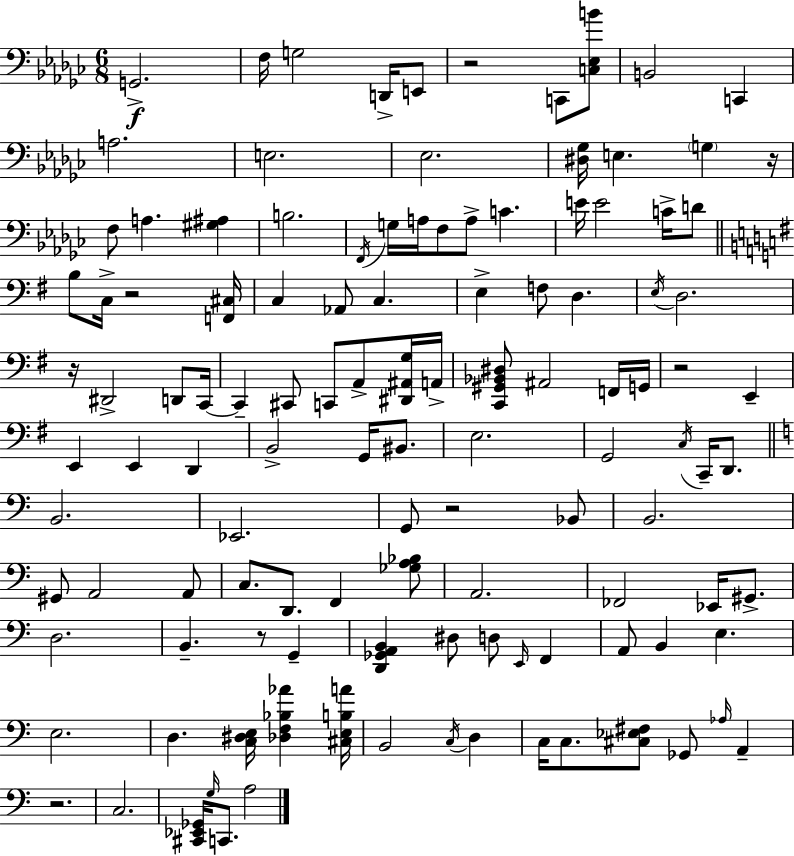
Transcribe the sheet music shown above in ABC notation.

X:1
T:
M:6/8
L:1/8
K:Ebm clef=bass
!f!!accent!=G,,6 | F,/2 =G,4 !accent!=D,,/2 =E,, | z4 =C,, [=C,E,=B] | =B,,4 =C,,2 |
=A,6 | =E,6 | E,6 | [^D,G,]/2 =E,3 =G,2 z/2 |
F, =A,3 [^G,^A,]2 | =B,6 | {/F,,/2} =G,/2 =A,/2 F, !accent!=A, =C3 | =E/2 =E4 !accent!=C/2 =D ||
K:Em clef=bass
B, !accent!C,/2 z4 [=F,,^C,]/2 | C,2 _A,, C,3 | !accent!E,2 =F, D,3 | {/E,/2} D,6 |
z/2 !accent!^D,,4 =D,, C,,/2- | !tenuto!C,,2 ^C,, =C,, !accent!A,, [^D,,^A,,G,]/2 !accent!=A,,/2 | [C,,^G,,_B,,^D,] ^A,,4 =F,,/2 =G,,/2 | z4 !tenuto!E,,2 |
E,,2 E,,2 D,,2 | !accent!B,,4 G,,/2 ^B,,3/2 | E,6 | G,,4 {/C,/2} !tenuto!C,,/2 D,,3/2 ||
K:Am clef=bass
B,,6 | _E,,6 | G,, z4 _B,, | B,,6 |
^G,, A,,4 A,, | C,3/2 D,,3/2 F,,2 [_G,A,_B,] | A,,6 | _F,,4 _E,,/2 !accent!^G,,3/2 |
D,6 | !tenuto!B,,3 z !tenuto!G,,2 | [D,,_G,,A,,B,,]2 ^D, =D, {E,,/2} F,,2 | A,, B,,2 E,3 |
E,6 | D,3 [C,^D,E,]/2 [_D,F,_B,_A]2 [^C,E,=B,=A]/2 | B,,4 {/C,/2} D,2 | C,/2 C,3/2 [^C,_E,^F,] _G,, {_A,/2} !tenuto!=A,,2 |
z6 | C,6 | [^C,,_E,,_G,,]/2 {=G,/2} =C,,3/2 A,4 |]